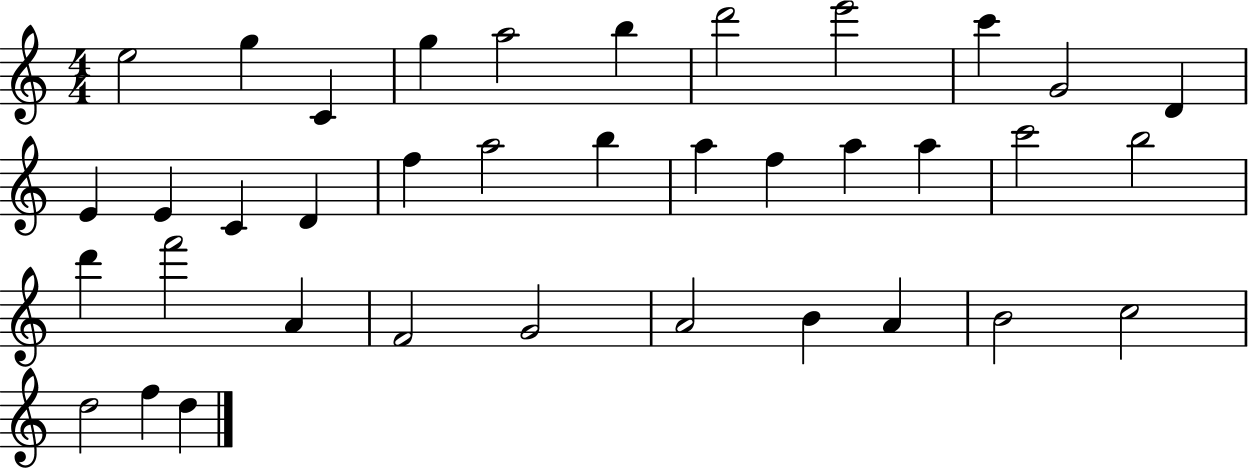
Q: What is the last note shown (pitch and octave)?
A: D5